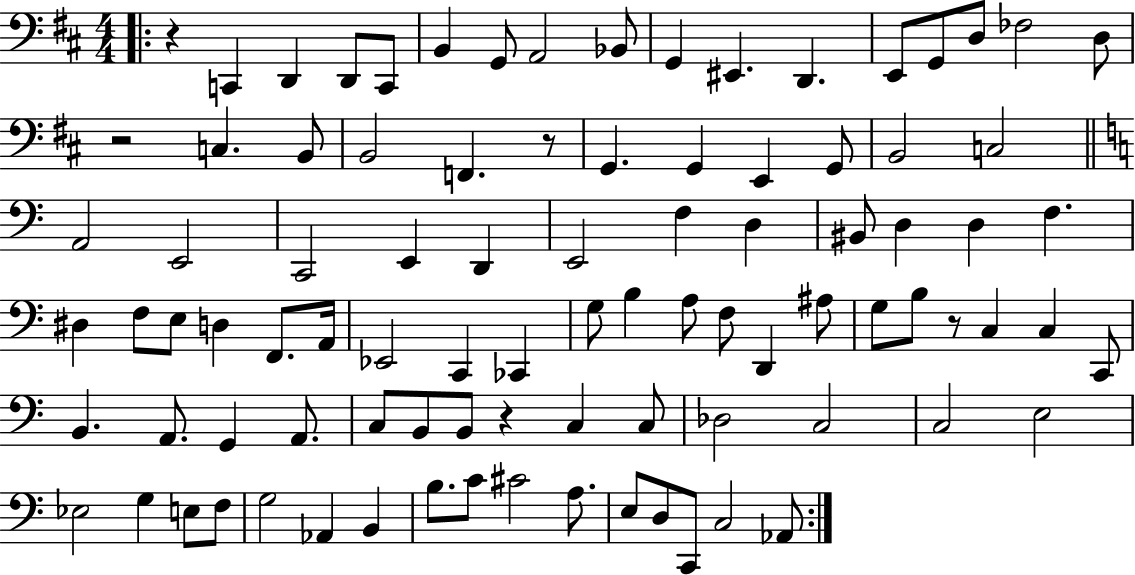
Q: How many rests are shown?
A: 5